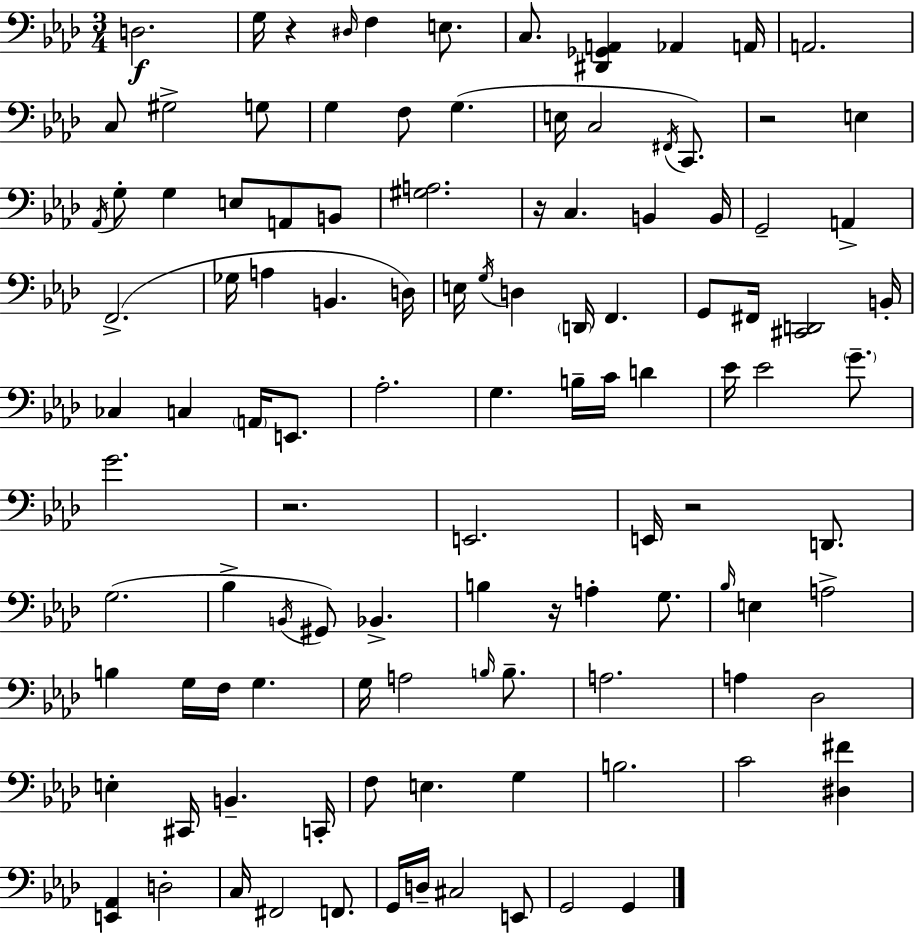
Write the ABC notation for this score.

X:1
T:
M:3/4
L:1/8
K:Ab clef=bass
!f!=D,6 | G,/2 z2 {^D,/2} F,2 =E,3/2 | C,3/2 [^D,,_G,,=A,,]2 _A,,2 =A,,/2 | =A,,6 |
C, !accent!^G,4 =G, | G,2 F, (G,3 | =E,/2 C,4 {/^F,,/2} C,,3/2) | z4 =E,2 |
{/A,,/2} .G, G,2 =E, =A,, =B,, | [^G,=A,]6 | z/2 C,3 =B,,2 =B,,/2 | !tenuto!G,,4 !accent!=A,,2 |
(!accent!F,,6 | _G,/2 =A,2 =B,,3 =D,/2) | =E,/2 {/G,/2} =D,2 =D,,/2 F,,3 | G,, ^F,,/2 [^C,,=D,,]4 .=B,,/2 |
_C,2 =C,2 =A,,/2 =E,,3/2 | .A,6 | G,3 !tenuto!=B,/2 C/2 =D2 | E/2 E4 !tenuto!G3/2 |
G6 | z6 | =E,,6 | =E,,/2 z4 =D,,3/2 |
(G,6 | !accent!B,2 {/=B,,/2} ^G,,) !accent!_B,,3 | =B,2 z/2 .=A,2 G,3/2 | {B,/2} =E,2 !accent!=A,4 |
=B,2 G,/2 F,/2 G,3 | G,/2 =A,4 {=B,/2} !tenuto!=B,3/2 | =A,6 | =A,2 D,4 |
.=E,2 ^C,,/2 !tenuto!=B,,3 .=C,,/2 | F, =E,3 G,2 | =B,6 | C4 [^D,^F]2 |
[=E,,A,,]2 .=D,4 | C,/2 ^F,,4 =F,,3/2 | G,,/2 !tenuto!=D,/2 ^C,4 =E,, | G,,4 G,,2 |]